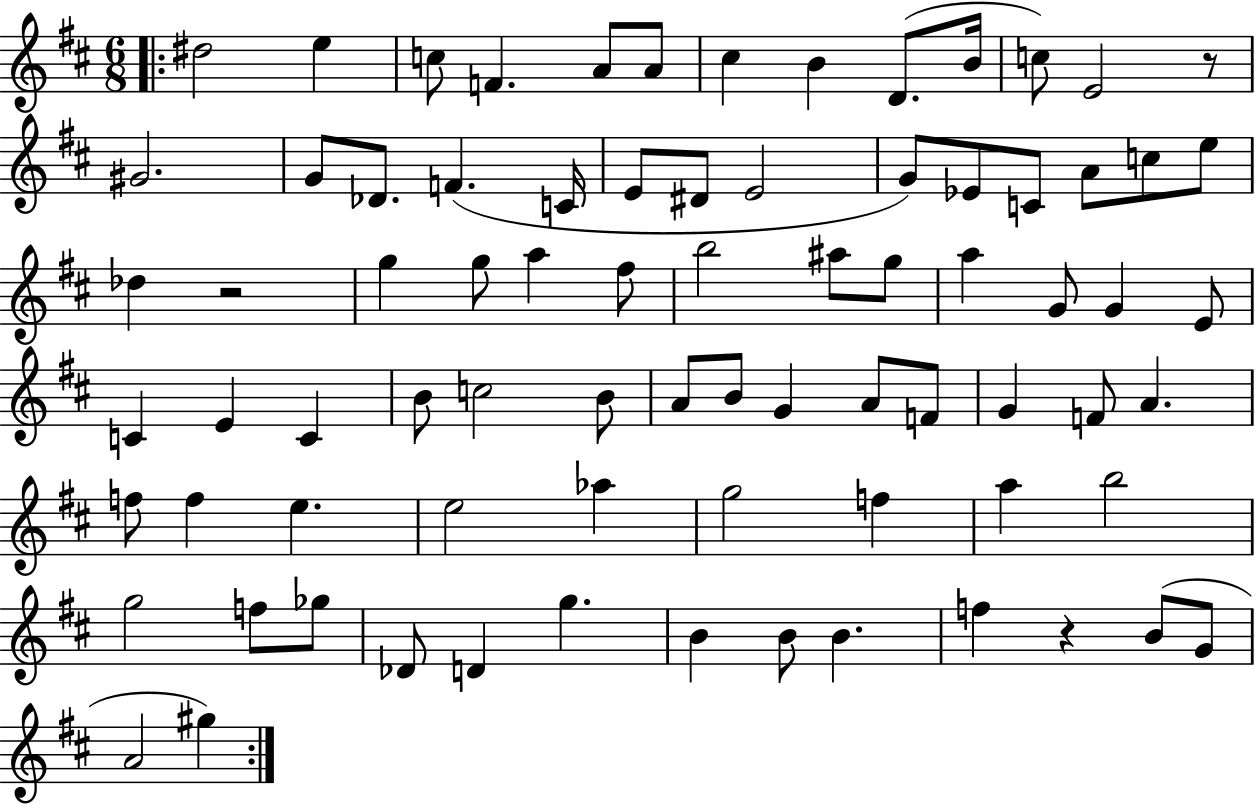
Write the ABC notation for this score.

X:1
T:
M:6/8
L:1/8
K:D
|: ^d4 e2 | =c =F3 A A | c2 B2 (D3/2 B/2 | =c) E4 z |
^G6 | G _D3/2 (=F3 =C/2 | E ^D E4 | G) _E =C A =c =e |
_d2 z4 | g2 g a2 f | b4 ^a g | a2 G G2 E |
=C2 E2 =C2 | B =c4 B | A B G2 A =F | G2 =F A3 |
=f =f2 e3 | e4 _a2 | g4 =f2 | a2 b4 |
g4 =f _g | _D =D2 g3 | B2 B B3 | =f2 z2 (B G |
A4 ^g2) :|